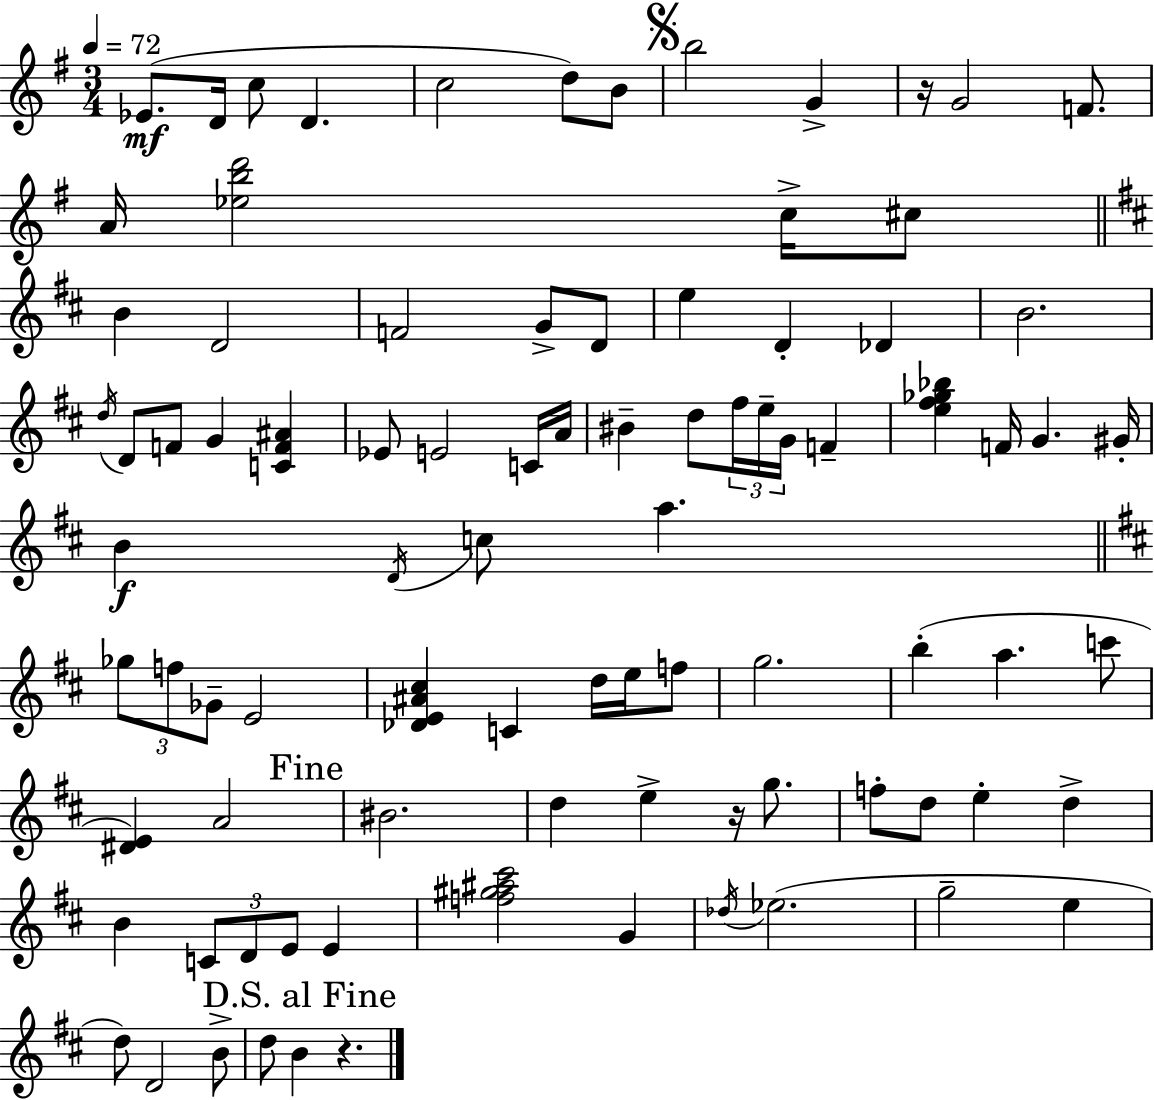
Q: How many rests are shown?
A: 3